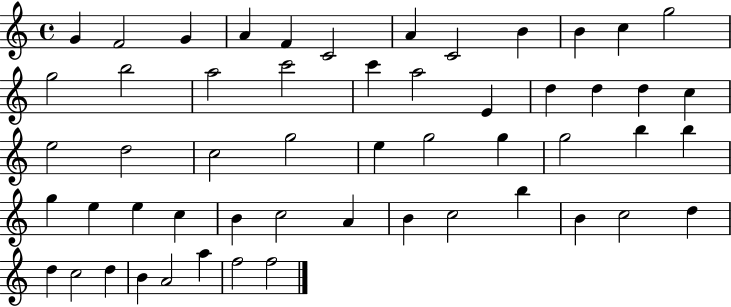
X:1
T:
M:C
L:1/8
K:C
G2 F4 G2 | A2 F2 C4 | A2 C4 B2 | B2 c2 g4 |
g4 b4 | a4 c'4 | c'2 a4 E2 | d2 d2 d2 c2 |
e4 d4 | c4 g4 | e2 g4 g2 | g4 b2 b2 |
g2 e2 e2 c2 | B2 c4 A2 | B2 c4 b2 | B2 c4 d2 |
d2 c4 d2 | B2 A4 a2 | f4 f4 |]